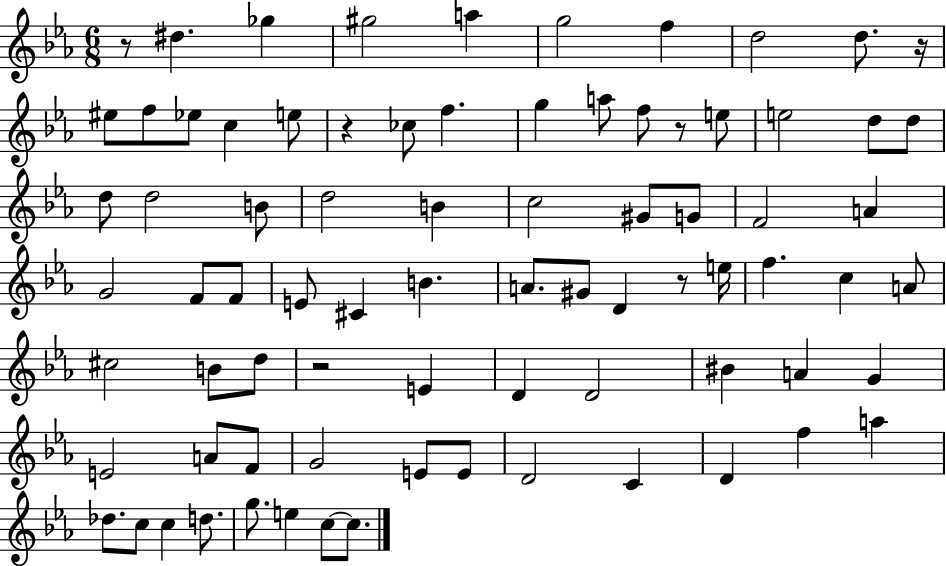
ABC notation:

X:1
T:
M:6/8
L:1/8
K:Eb
z ^d3 _g2 | ^g4 =a2 | g4 f2 | d4 d3/2 z/2 |
^e f _e c2 =e | z2 _c f3 | g2 =a f z =e | =e4 d d |
d d4 =B | d4 =B2 | c4 ^G =G | F4 =A2 |
G4 F F | =E ^C2 =B3 | =A3/2 ^G D2 z =e/2 | f3 c2 =A |
^c4 =B d | z4 =E2 | D2 D4 | ^B2 =A2 G2 |
=E4 =A F | G4 =E =E | D4 C2 | D2 f2 =a2 |
_d3/2 c c2 =d3/2 | g3/2 =e2 c- c3/2 |]